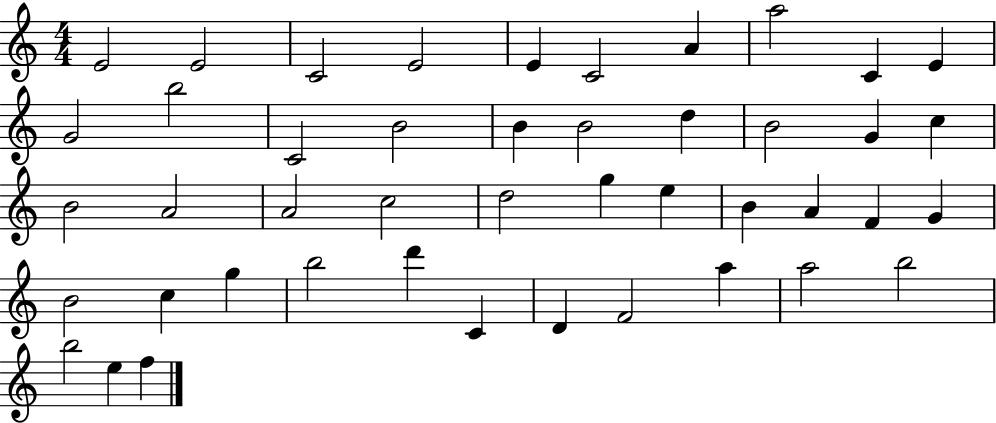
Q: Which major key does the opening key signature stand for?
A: C major